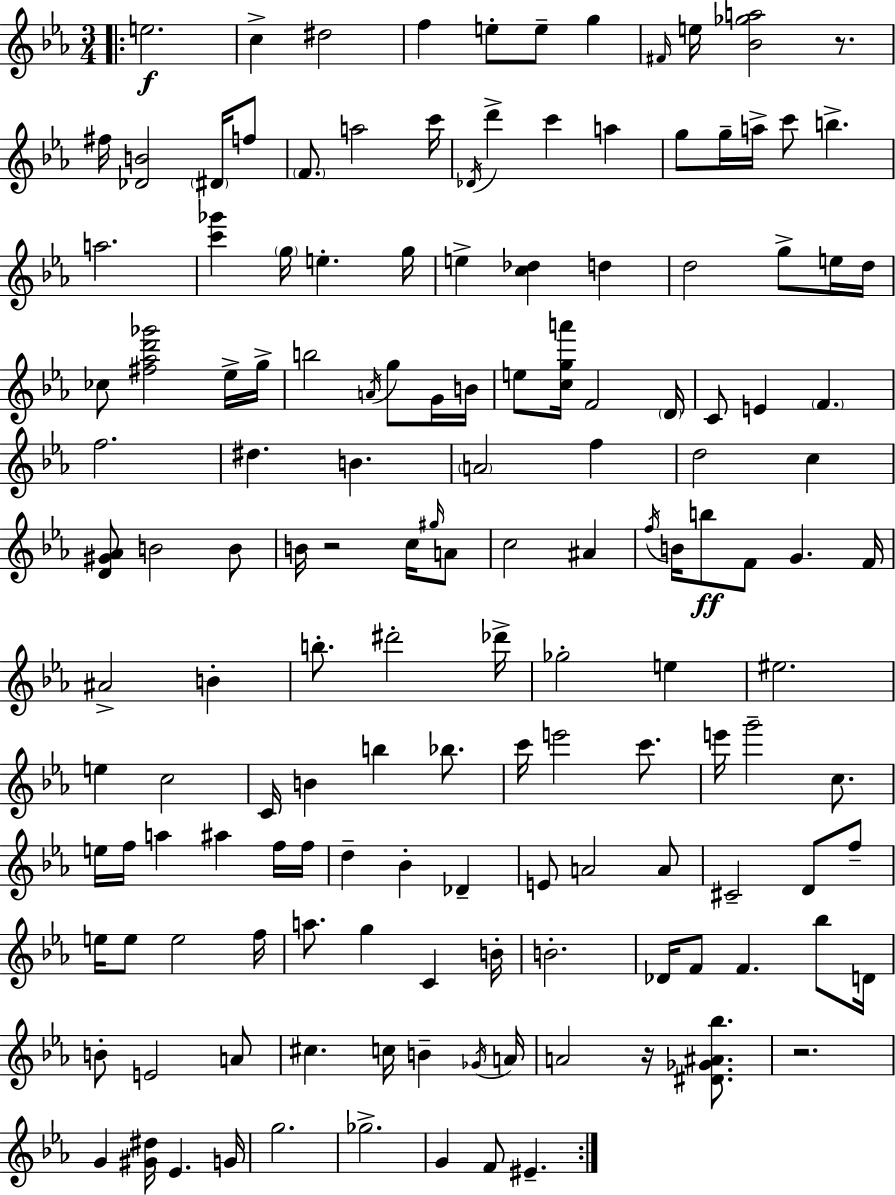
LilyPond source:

{
  \clef treble
  \numericTimeSignature
  \time 3/4
  \key ees \major
  \repeat volta 2 { \bar ".|:" e''2.\f | c''4-> dis''2 | f''4 e''8-. e''8-- g''4 | \grace { fis'16 } e''16 <bes' ges'' a''>2 r8. | \break fis''16 <des' b'>2 \parenthesize dis'16 f''8 | \parenthesize f'8. a''2 c'''16 | \acciaccatura { des'16 } d'''4-> c'''4 a''4 | g''8 g''16-- a''16-> c'''8 b''4.-> | \break a''2. | <c''' ges'''>4 \parenthesize g''16 e''4.-. g''16 | e''4-> <c'' des''>4 d''4 | d''2 g''8-> e''16 d''16 | \break ces''8 <fis'' aes'' d''' ges'''>2 ees''16-> g''16-> | b''2 \acciaccatura { a'16 } g''8 g'16 b'16 | e''8 <c'' g'' a'''>16 f'2 \parenthesize d'16 | c'8 e'4 \parenthesize f'4. | \break f''2. | dis''4. b'4. | \parenthesize a'2 f''4 | d''2 c''4 | \break <d' gis' aes'>8 b'2 b'8 | b'16 r2 c''16 \grace { gis''16 } a'8 | c''2 ais'4 | \acciaccatura { f''16 } b'16 b''8\ff f'8 g'4. f'16 | \break ais'2-> b'4-. | b''8.-. dis'''2-. des'''16-> | ges''2-. e''4 | eis''2. | \break e''4 c''2 | c'16 b'4 b''4 bes''8. | c'''16 e'''2 c'''8. | e'''16 g'''2-- c''8. | \break e''16 f''16 a''4 ais''4 f''16 f''16 | d''4-- bes'4-. des'4-- | e'8 a'2 a'8 | cis'2-- d'8 f''8-- | \break e''16 e''8 e''2 f''16 | a''8. g''4 c'4 b'16-. | b'2.-. | des'16 f'8 f'4. bes''8 d'16 | \break b'8-. e'2 a'8 | cis''4. c''16 b'4-- \acciaccatura { ges'16 } a'16 | a'2 r16 <dis' ges' ais' bes''>8. | r2. | \break g'4 <gis' dis''>16 ees'4. g'16 | g''2. | ges''2.-> | g'4 f'8 eis'4.-- | \break }
}